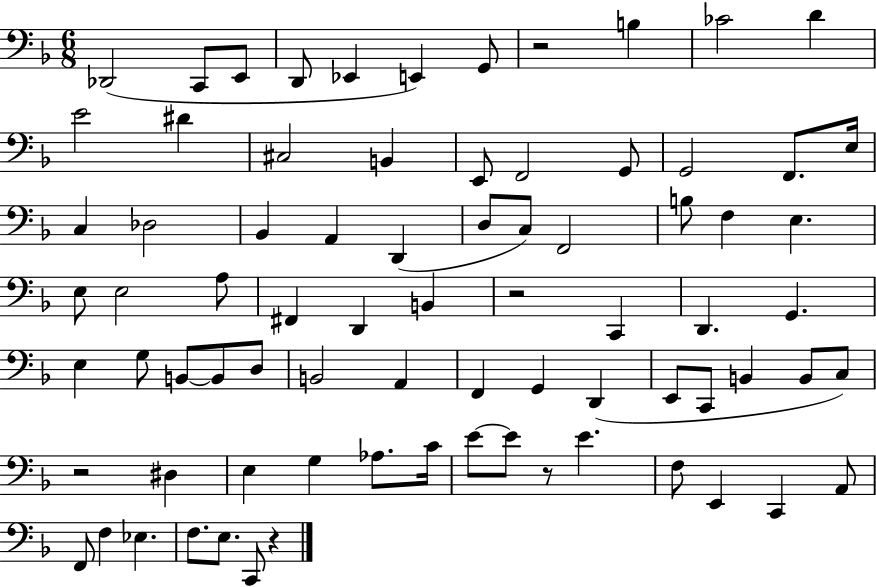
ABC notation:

X:1
T:
M:6/8
L:1/8
K:F clef=bass
(_D,,4 C,, E,, | D,, _E,,2 =E,,2) G,, | z4 =B,2 | _C4 D2 |
E4 ^D2 | ^C,4 =B,,2 | E,, F,,4 G,, | G,,4 F,,3/2 E,/2 |
C,2 _D,4 | B,,2 A,,2 (D,,2 | D, C,) F,,4 | =B, F,2 E,3 |
E, E,4 A, | ^F,,2 D,,2 =B,,2 | z4 C,,2 | D,,3 G,,3 |
E,2 G, =B,,- =B,, D, | =B,,4 A,,2 | F,,2 G,,2 (D,,2 | E,, C,, =B,,2 =B,, C,) |
z4 ^D,2 | E,2 G,2 _A,3/2 C/2 | E- E z E3 | F, E,,2 C,,2 A,, |
F,, F,2 _E,3 | F,3/2 E,3/2 C,, z2 |]